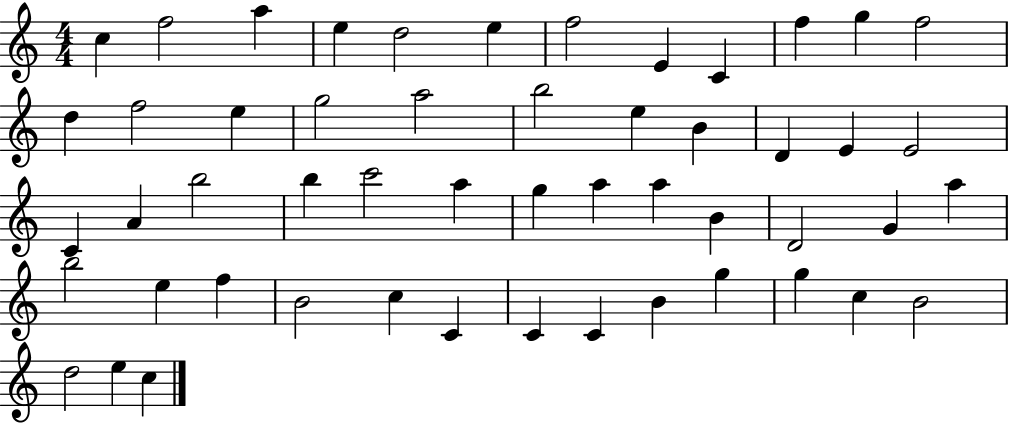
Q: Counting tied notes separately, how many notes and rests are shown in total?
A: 52